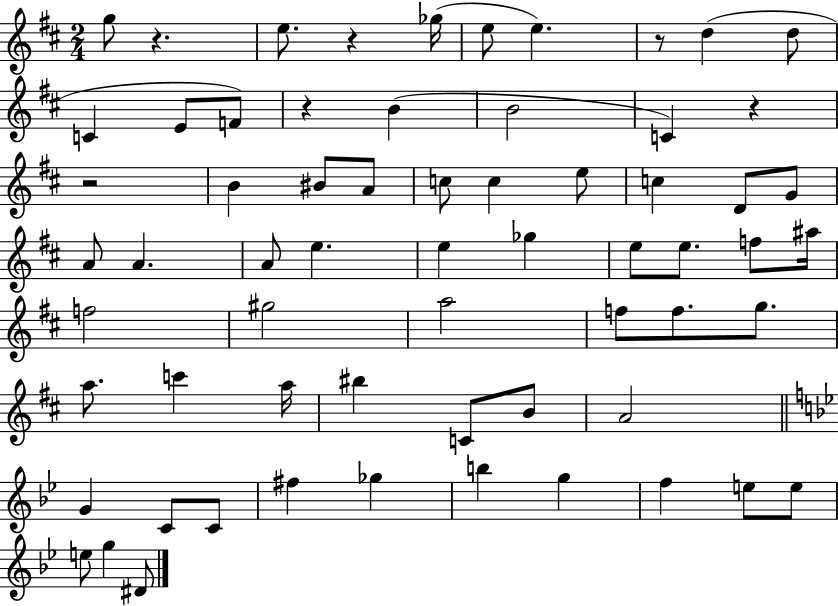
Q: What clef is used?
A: treble